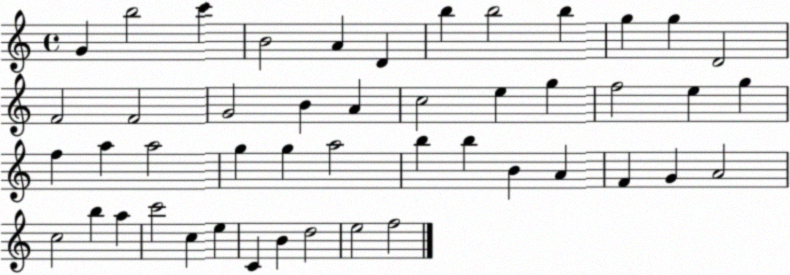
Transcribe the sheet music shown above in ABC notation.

X:1
T:
M:C
L:1/8
K:C
G2 b4 c'2 | B4 A2 D2 | b2 b4 b2 | g2 g2 D4 |
F4 F4 | G4 B2 A2 | c4 e2 g2 | f4 e2 g2 |
f2 a2 a4 | g2 g2 a4 | b2 b2 B2 A2 | F2 G2 A4 |
c4 b2 a2 | c'4 c2 e2 | C2 B2 d4 | e4 f4 |]